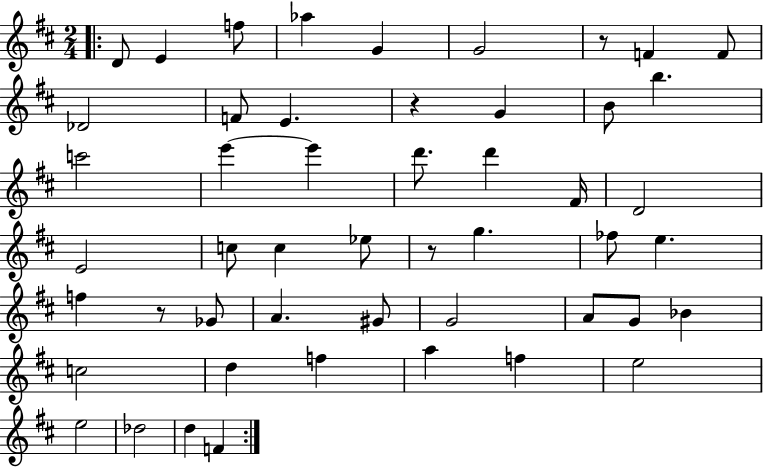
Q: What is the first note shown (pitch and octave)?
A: D4